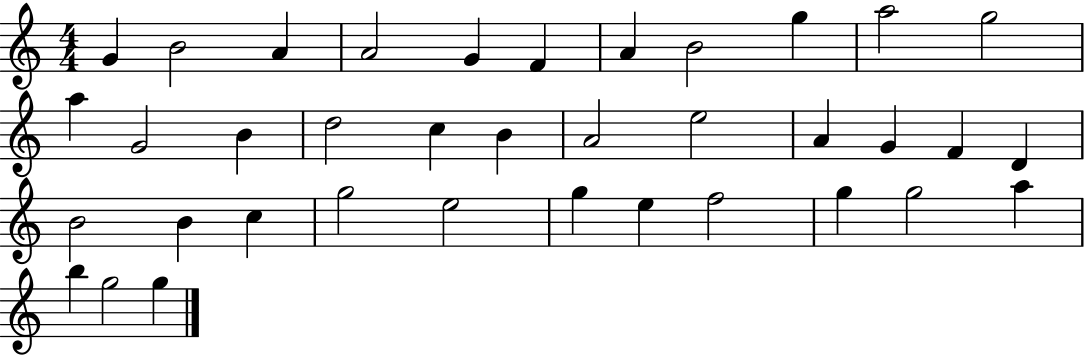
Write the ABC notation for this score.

X:1
T:
M:4/4
L:1/8
K:C
G2 B4 A2 | A4 G2 F2 | A2 B4 g2 | a4 g4 |
a2 G4 B2 | d4 c2 B2 | A4 e4 | A2 G2 F2 D2 |
B4 B2 c2 | g4 e4 | g2 e2 f4 | g2 g4 a2 |
b2 g4 g2 |]